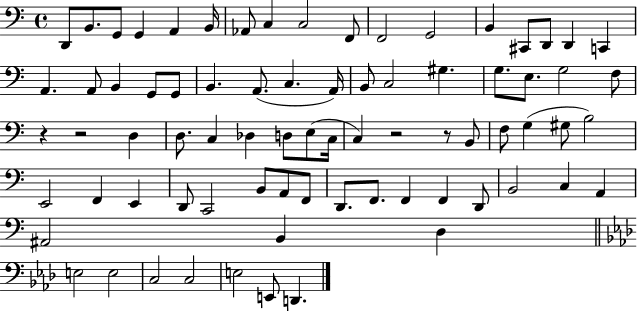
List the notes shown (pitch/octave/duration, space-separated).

D2/e B2/e. G2/e G2/q A2/q B2/s Ab2/e C3/q C3/h F2/e F2/h G2/h B2/q C#2/e D2/e D2/q C2/q A2/q. A2/e B2/q G2/e G2/e B2/q. A2/e. C3/q. A2/s B2/e C3/h G#3/q. G3/e. E3/e. G3/h F3/e R/q R/h D3/q D3/e. C3/q Db3/q D3/e E3/e C3/s C3/q R/h R/e B2/e F3/e G3/q G#3/e B3/h E2/h F2/q E2/q D2/e C2/h B2/e A2/e F2/e D2/e. F2/e. F2/q F2/q D2/e B2/h C3/q A2/q A#2/h B2/q D3/q E3/h E3/h C3/h C3/h E3/h E2/e D2/q.